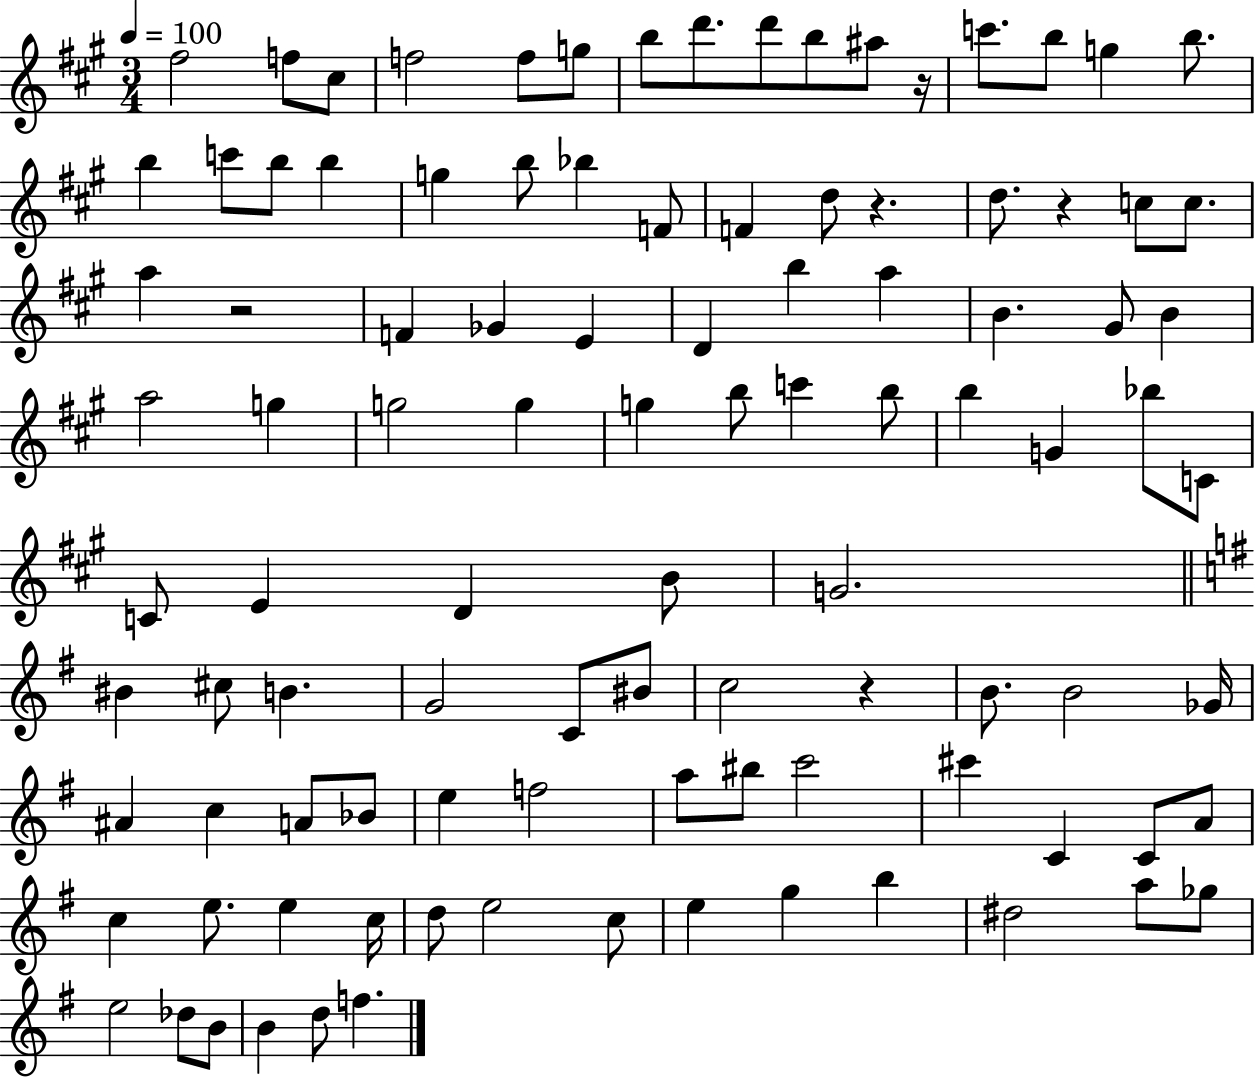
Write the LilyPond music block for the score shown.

{
  \clef treble
  \numericTimeSignature
  \time 3/4
  \key a \major
  \tempo 4 = 100
  fis''2 f''8 cis''8 | f''2 f''8 g''8 | b''8 d'''8. d'''8 b''8 ais''8 r16 | c'''8. b''8 g''4 b''8. | \break b''4 c'''8 b''8 b''4 | g''4 b''8 bes''4 f'8 | f'4 d''8 r4. | d''8. r4 c''8 c''8. | \break a''4 r2 | f'4 ges'4 e'4 | d'4 b''4 a''4 | b'4. gis'8 b'4 | \break a''2 g''4 | g''2 g''4 | g''4 b''8 c'''4 b''8 | b''4 g'4 bes''8 c'8 | \break c'8 e'4 d'4 b'8 | g'2. | \bar "||" \break \key g \major bis'4 cis''8 b'4. | g'2 c'8 bis'8 | c''2 r4 | b'8. b'2 ges'16 | \break ais'4 c''4 a'8 bes'8 | e''4 f''2 | a''8 bis''8 c'''2 | cis'''4 c'4 c'8 a'8 | \break c''4 e''8. e''4 c''16 | d''8 e''2 c''8 | e''4 g''4 b''4 | dis''2 a''8 ges''8 | \break e''2 des''8 b'8 | b'4 d''8 f''4. | \bar "|."
}